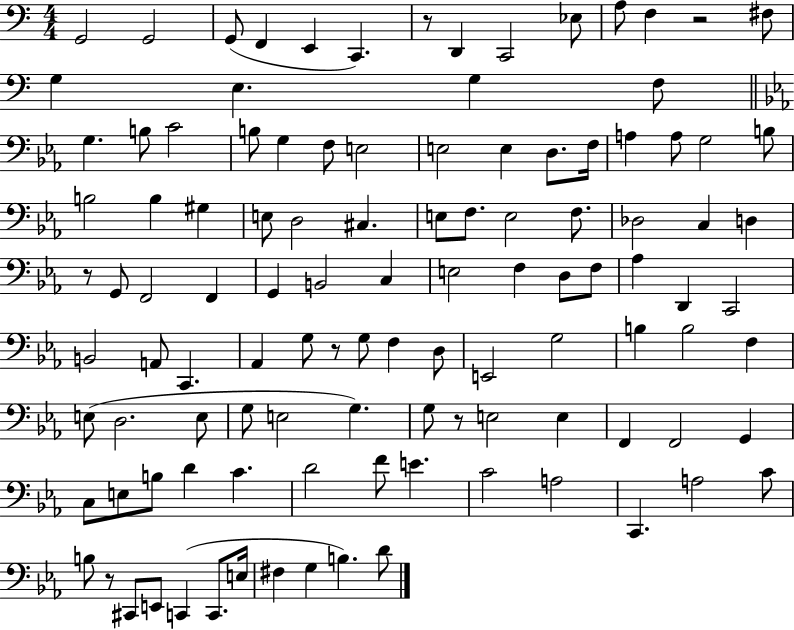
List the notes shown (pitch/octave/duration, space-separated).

G2/h G2/h G2/e F2/q E2/q C2/q. R/e D2/q C2/h Eb3/e A3/e F3/q R/h F#3/e G3/q E3/q. G3/q F3/e G3/q. B3/e C4/h B3/e G3/q F3/e E3/h E3/h E3/q D3/e. F3/s A3/q A3/e G3/h B3/e B3/h B3/q G#3/q E3/e D3/h C#3/q. E3/e F3/e. E3/h F3/e. Db3/h C3/q D3/q R/e G2/e F2/h F2/q G2/q B2/h C3/q E3/h F3/q D3/e F3/e Ab3/q D2/q C2/h B2/h A2/e C2/q. Ab2/q G3/e R/e G3/e F3/q D3/e E2/h G3/h B3/q B3/h F3/q E3/e D3/h. E3/e G3/e E3/h G3/q. G3/e R/e E3/h E3/q F2/q F2/h G2/q C3/e E3/e B3/e D4/q C4/q. D4/h F4/e E4/q. C4/h A3/h C2/q. A3/h C4/e B3/e R/e C#2/e E2/e C2/q C2/e. E3/s F#3/q G3/q B3/q. D4/e